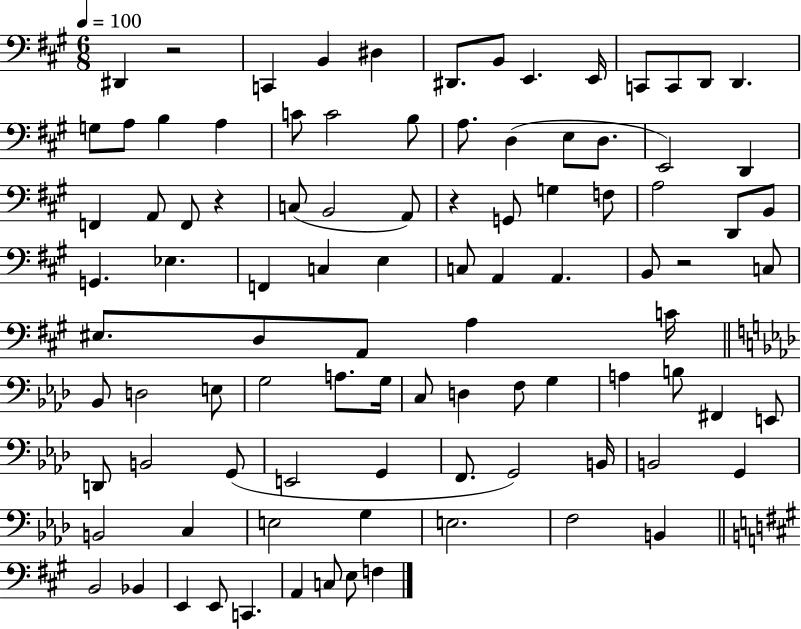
D#2/q R/h C2/q B2/q D#3/q D#2/e. B2/e E2/q. E2/s C2/e C2/e D2/e D2/q. G3/e A3/e B3/q A3/q C4/e C4/h B3/e A3/e. D3/q E3/e D3/e. E2/h D2/q F2/q A2/e F2/e R/q C3/e B2/h A2/e R/q G2/e G3/q F3/e A3/h D2/e B2/e G2/q. Eb3/q. F2/q C3/q E3/q C3/e A2/q A2/q. B2/e R/h C3/e E#3/e. D3/e A2/e A3/q C4/s Bb2/e D3/h E3/e G3/h A3/e. G3/s C3/e D3/q F3/e G3/q A3/q B3/e F#2/q E2/e D2/e B2/h G2/e E2/h G2/q F2/e. G2/h B2/s B2/h G2/q B2/h C3/q E3/h G3/q E3/h. F3/h B2/q B2/h Bb2/q E2/q E2/e C2/q. A2/q C3/e E3/e F3/q